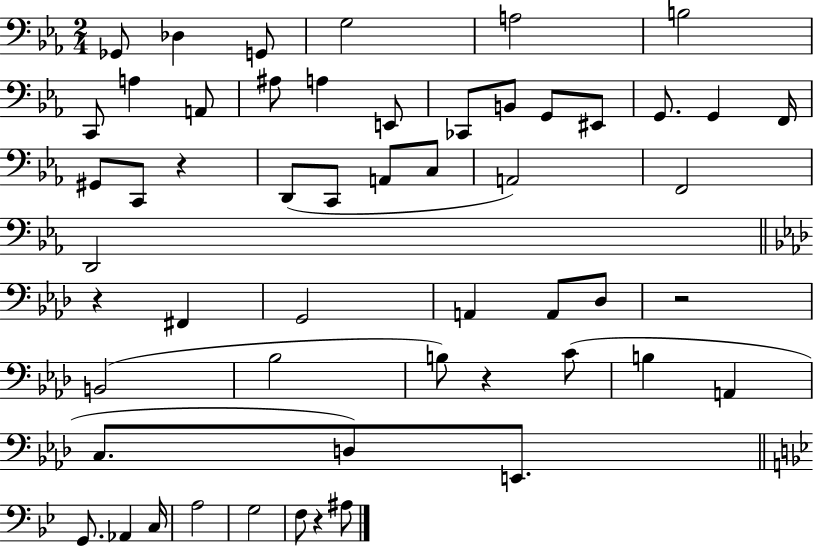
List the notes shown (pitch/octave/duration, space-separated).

Gb2/e Db3/q G2/e G3/h A3/h B3/h C2/e A3/q A2/e A#3/e A3/q E2/e Cb2/e B2/e G2/e E#2/e G2/e. G2/q F2/s G#2/e C2/e R/q D2/e C2/e A2/e C3/e A2/h F2/h D2/h R/q F#2/q G2/h A2/q A2/e Db3/e R/h B2/h Bb3/h B3/e R/q C4/e B3/q A2/q C3/e. D3/e E2/e. G2/e. Ab2/q C3/s A3/h G3/h F3/e R/q A#3/e